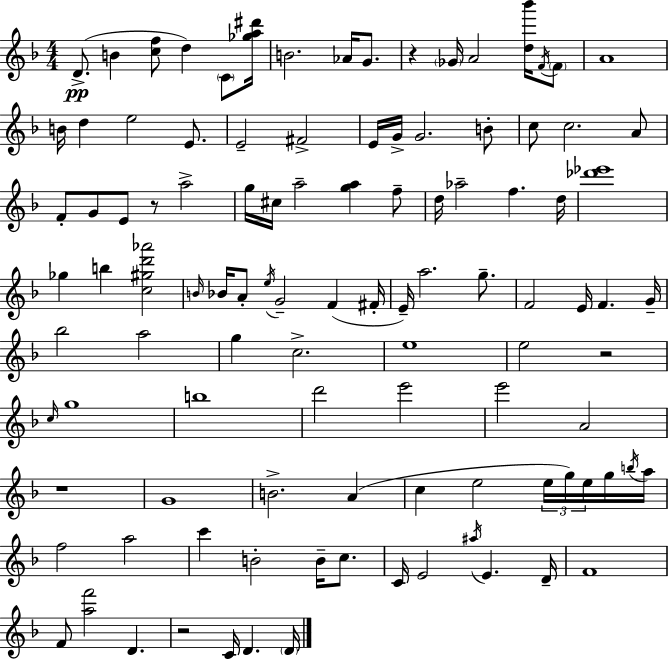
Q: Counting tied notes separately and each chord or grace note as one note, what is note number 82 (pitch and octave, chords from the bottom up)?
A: B5